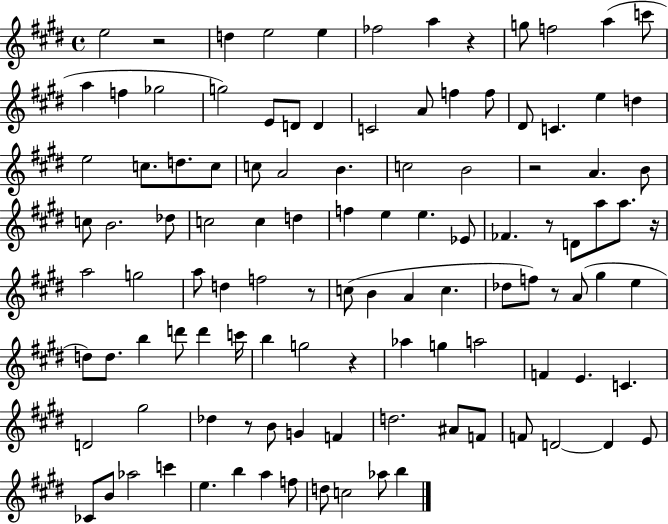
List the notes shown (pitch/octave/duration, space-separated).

E5/h R/h D5/q E5/h E5/q Fb5/h A5/q R/q G5/e F5/h A5/q C6/e A5/q F5/q Gb5/h G5/h E4/e D4/e D4/q C4/h A4/e F5/q F5/e D#4/e C4/q. E5/q D5/q E5/h C5/e. D5/e. C5/e C5/e A4/h B4/q. C5/h B4/h R/h A4/q. B4/e C5/e B4/h. Db5/e C5/h C5/q D5/q F5/q E5/q E5/q. Eb4/e Fb4/q. R/e D4/e A5/e A5/e. R/s A5/h G5/h A5/e D5/q F5/h R/e C5/e B4/q A4/q C5/q. Db5/e F5/e R/e A4/e G#5/q E5/q D5/e D5/e. B5/q D6/e D6/q C6/s B5/q G5/h R/q Ab5/q G5/q A5/h F4/q E4/q. C4/q. D4/h G#5/h Db5/q R/e B4/e G4/q F4/q D5/h. A#4/e F4/e F4/e D4/h D4/q E4/e Cb4/e B4/e Ab5/h C6/q E5/q. B5/q A5/q F5/e D5/e C5/h Ab5/e B5/q